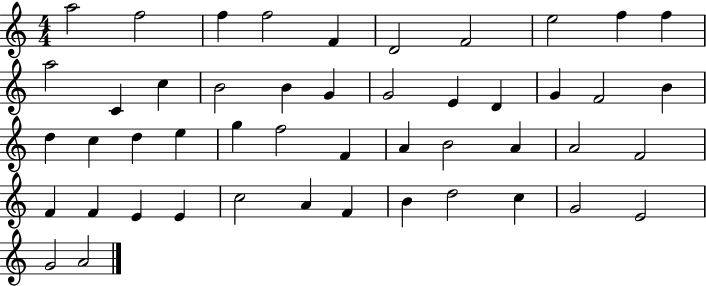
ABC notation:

X:1
T:
M:4/4
L:1/8
K:C
a4 f4 | f2 f4 F2 | D4 F4 | e4 f2 f2 |
a4 C2 c2 | B4 B2 G2 | G4 E2 D2 | G2 F4 B2 |
d2 c2 d2 e2 | g2 f4 F2 | A2 B4 A2 | A4 F4 |
F2 F2 E2 E2 | c4 A2 F2 | B2 d4 c2 | G4 E4 |
G4 A4 |]